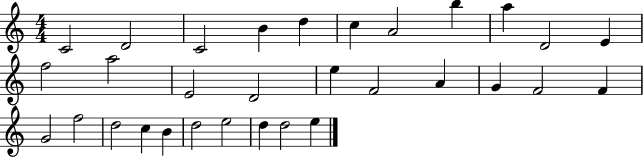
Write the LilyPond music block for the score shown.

{
  \clef treble
  \numericTimeSignature
  \time 4/4
  \key c \major
  c'2 d'2 | c'2 b'4 d''4 | c''4 a'2 b''4 | a''4 d'2 e'4 | \break f''2 a''2 | e'2 d'2 | e''4 f'2 a'4 | g'4 f'2 f'4 | \break g'2 f''2 | d''2 c''4 b'4 | d''2 e''2 | d''4 d''2 e''4 | \break \bar "|."
}